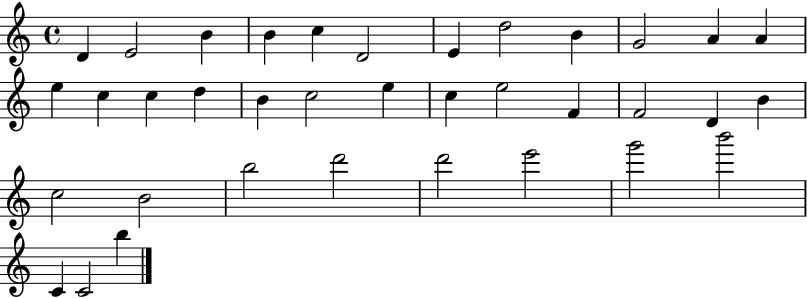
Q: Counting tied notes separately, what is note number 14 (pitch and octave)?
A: C5